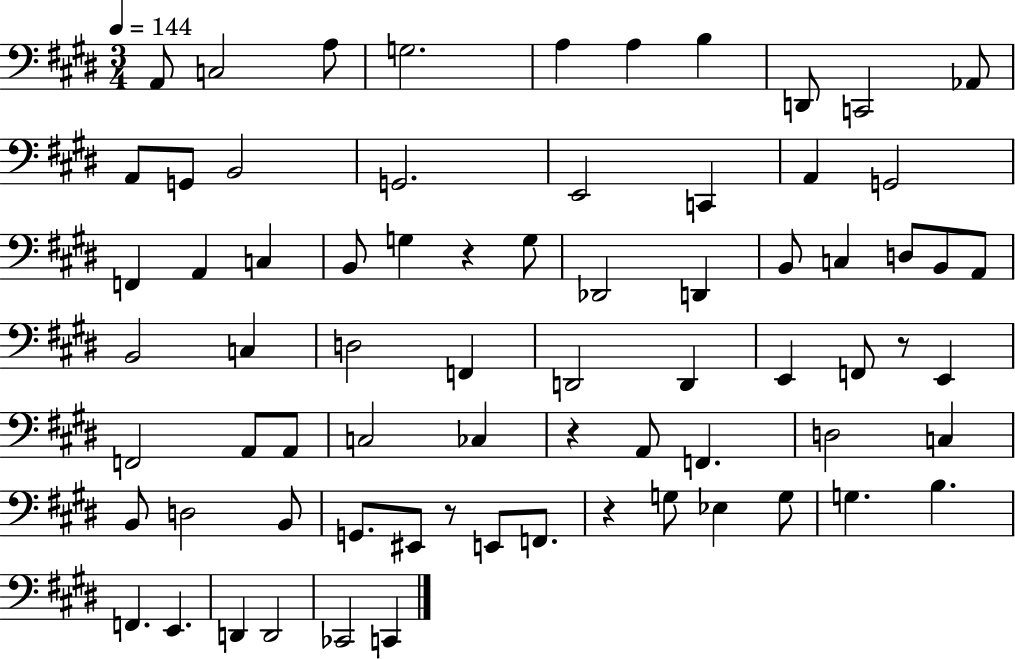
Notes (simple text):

A2/e C3/h A3/e G3/h. A3/q A3/q B3/q D2/e C2/h Ab2/e A2/e G2/e B2/h G2/h. E2/h C2/q A2/q G2/h F2/q A2/q C3/q B2/e G3/q R/q G3/e Db2/h D2/q B2/e C3/q D3/e B2/e A2/e B2/h C3/q D3/h F2/q D2/h D2/q E2/q F2/e R/e E2/q F2/h A2/e A2/e C3/h Cb3/q R/q A2/e F2/q. D3/h C3/q B2/e D3/h B2/e G2/e. E#2/e R/e E2/e F2/e. R/q G3/e Eb3/q G3/e G3/q. B3/q. F2/q. E2/q. D2/q D2/h Cb2/h C2/q